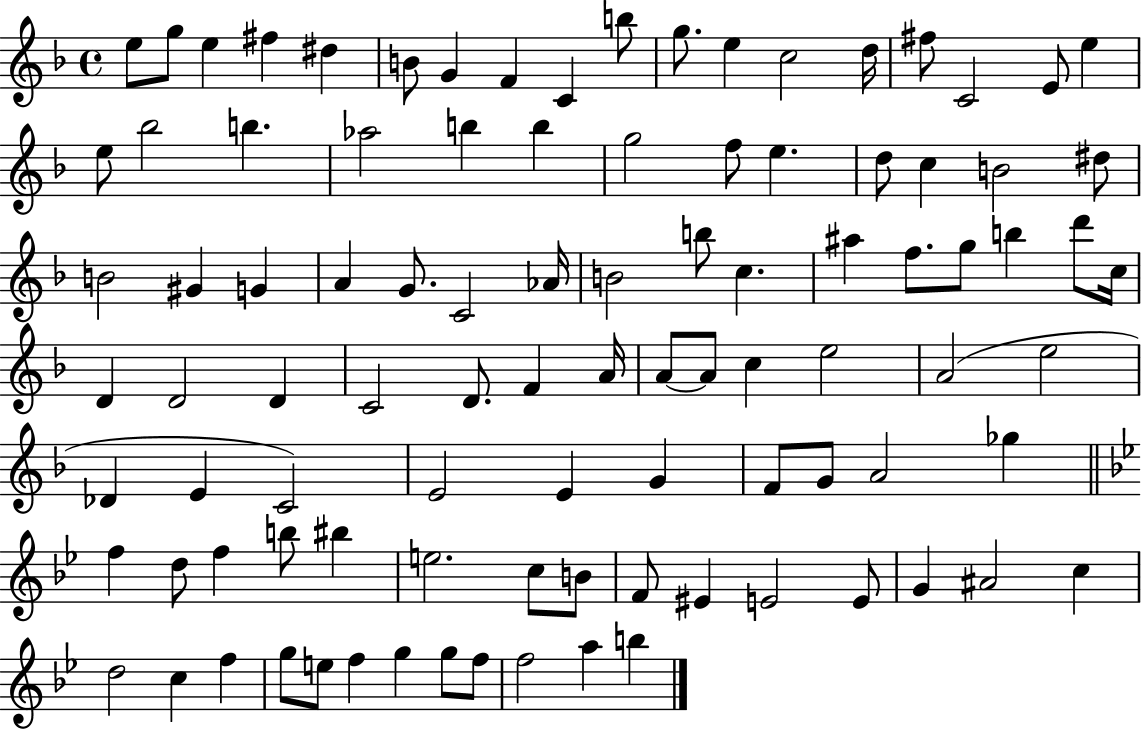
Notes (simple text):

E5/e G5/e E5/q F#5/q D#5/q B4/e G4/q F4/q C4/q B5/e G5/e. E5/q C5/h D5/s F#5/e C4/h E4/e E5/q E5/e Bb5/h B5/q. Ab5/h B5/q B5/q G5/h F5/e E5/q. D5/e C5/q B4/h D#5/e B4/h G#4/q G4/q A4/q G4/e. C4/h Ab4/s B4/h B5/e C5/q. A#5/q F5/e. G5/e B5/q D6/e C5/s D4/q D4/h D4/q C4/h D4/e. F4/q A4/s A4/e A4/e C5/q E5/h A4/h E5/h Db4/q E4/q C4/h E4/h E4/q G4/q F4/e G4/e A4/h Gb5/q F5/q D5/e F5/q B5/e B#5/q E5/h. C5/e B4/e F4/e E#4/q E4/h E4/e G4/q A#4/h C5/q D5/h C5/q F5/q G5/e E5/e F5/q G5/q G5/e F5/e F5/h A5/q B5/q